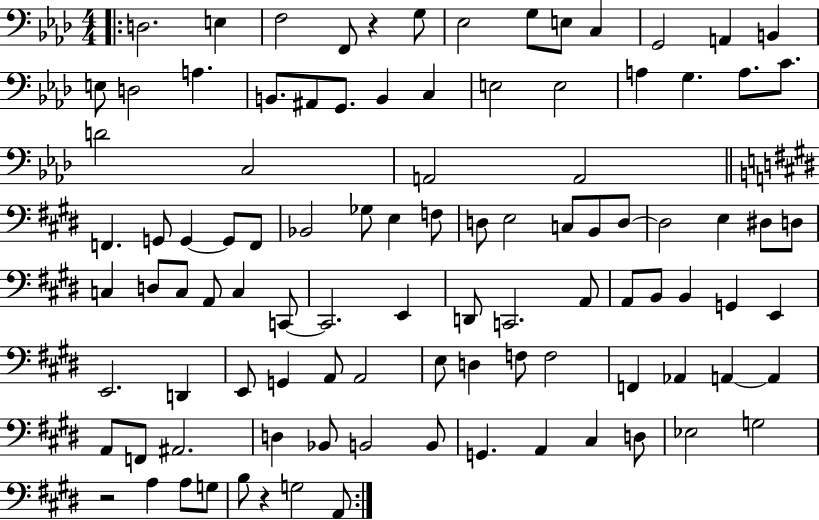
{
  \clef bass
  \numericTimeSignature
  \time 4/4
  \key aes \major
  \repeat volta 2 { \bar ".|:" d2. e4 | f2 f,8 r4 g8 | ees2 g8 e8 c4 | g,2 a,4 b,4 | \break e8 d2 a4. | b,8. ais,8 g,8. b,4 c4 | e2 e2 | a4 g4. a8. c'8. | \break d'2 c2 | a,2 a,2 | \bar "||" \break \key e \major f,4. g,8 g,4~ g,8 f,8 | bes,2 ges8 e4 f8 | d8 e2 c8 b,8 d8~ | d2 e4 dis8 d8 | \break c4 d8 c8 a,8 c4 c,8~ | c,2. e,4 | d,8 c,2. a,8 | a,8 b,8 b,4 g,4 e,4 | \break e,2. d,4 | e,8 g,4 a,8 a,2 | e8 d4 f8 f2 | f,4 aes,4 a,4~ a,4 | \break a,8 f,8 ais,2. | d4 bes,8 b,2 b,8 | g,4. a,4 cis4 d8 | ees2 g2 | \break r2 a4 a8 g8 | b8 r4 g2 a,8 | }
}